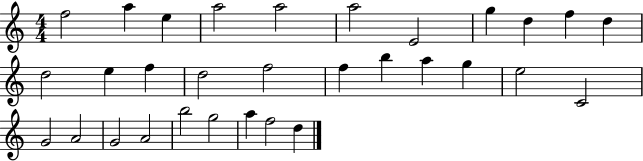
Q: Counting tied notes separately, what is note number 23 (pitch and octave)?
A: G4